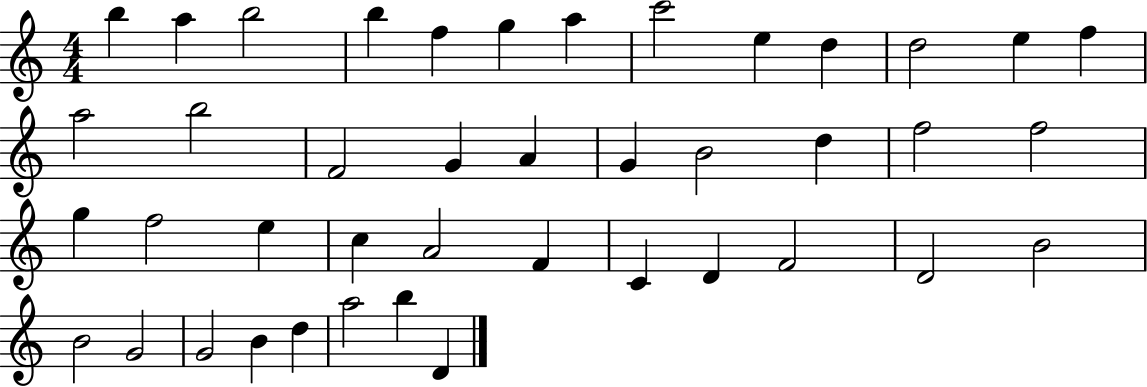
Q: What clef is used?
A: treble